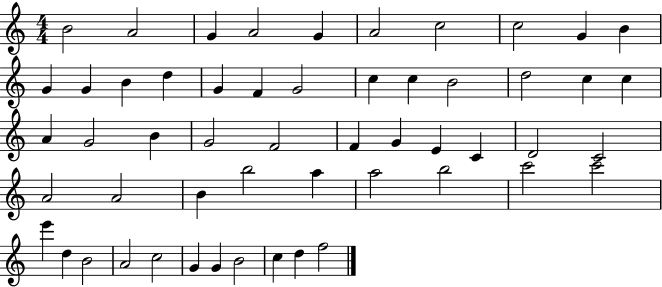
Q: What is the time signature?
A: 4/4